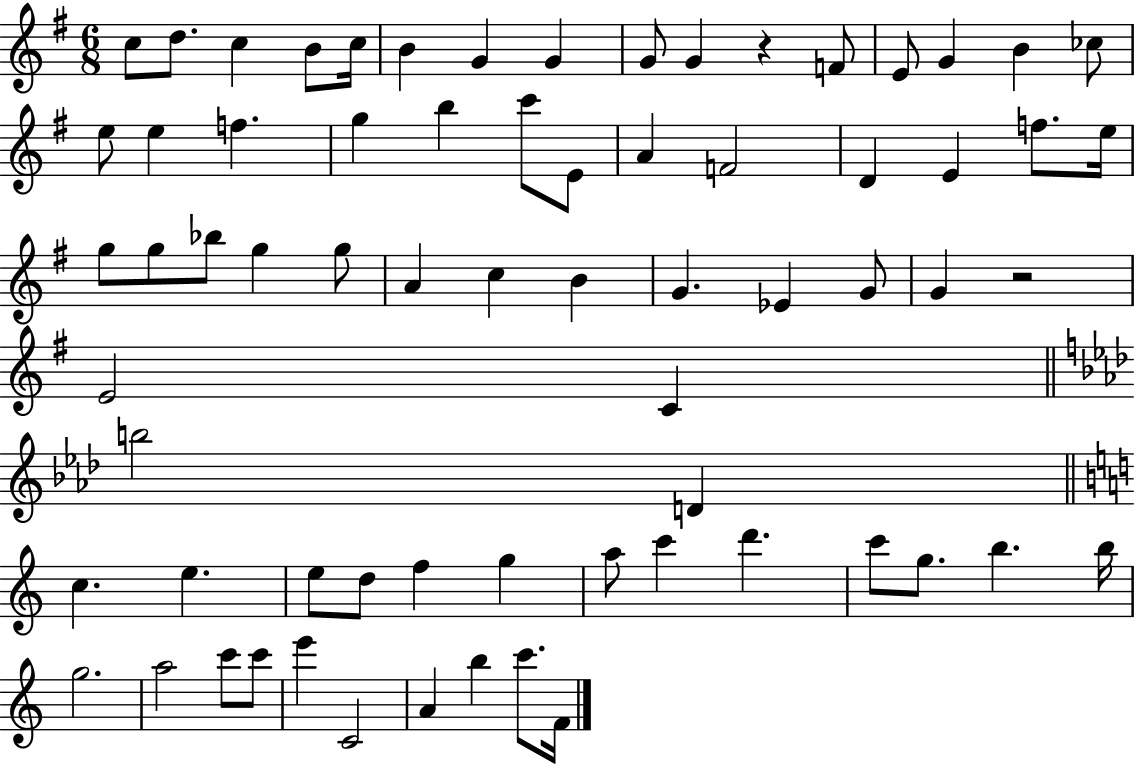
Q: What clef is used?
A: treble